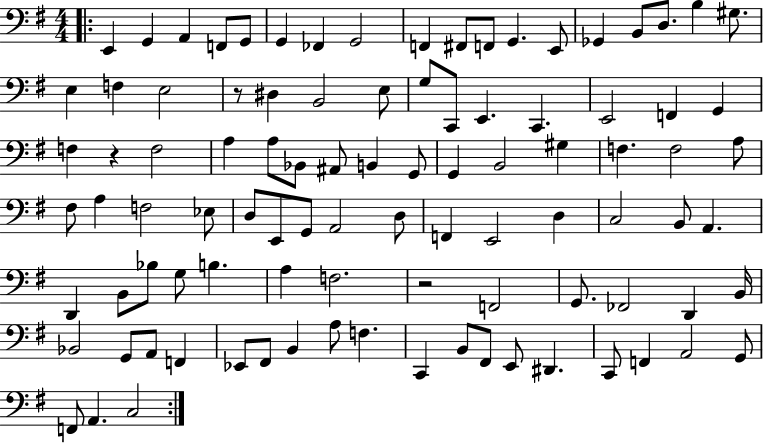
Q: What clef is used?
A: bass